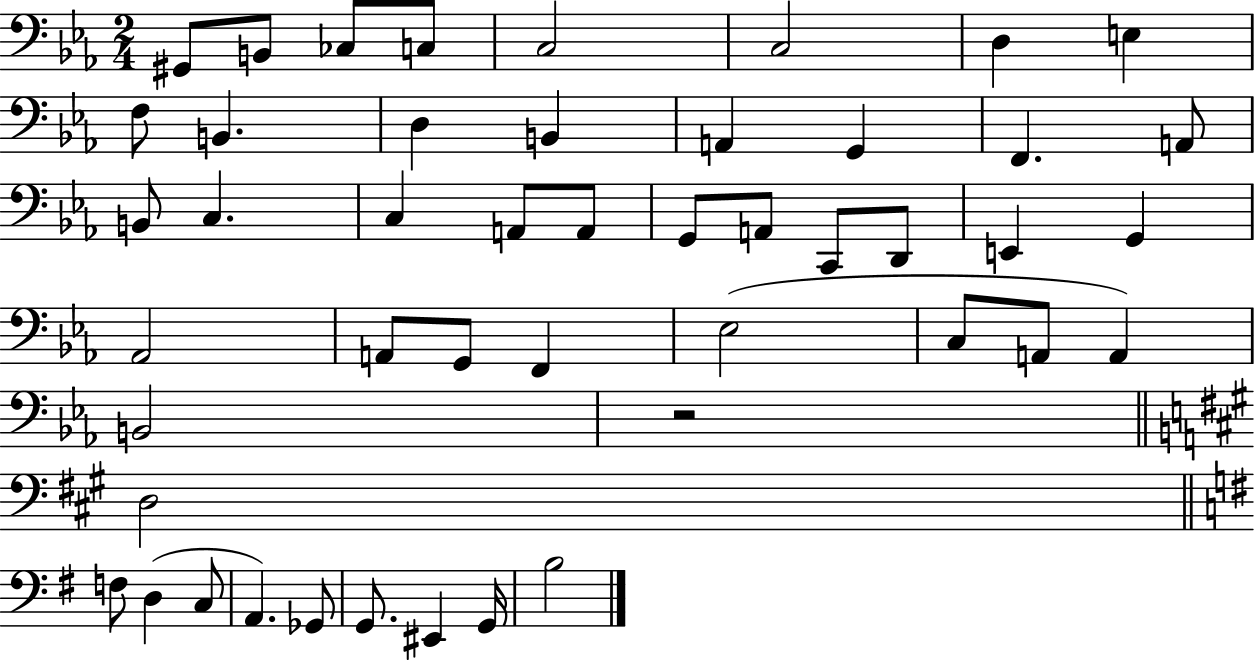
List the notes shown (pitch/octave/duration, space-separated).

G#2/e B2/e Cb3/e C3/e C3/h C3/h D3/q E3/q F3/e B2/q. D3/q B2/q A2/q G2/q F2/q. A2/e B2/e C3/q. C3/q A2/e A2/e G2/e A2/e C2/e D2/e E2/q G2/q Ab2/h A2/e G2/e F2/q Eb3/h C3/e A2/e A2/q B2/h R/h D3/h F3/e D3/q C3/e A2/q. Gb2/e G2/e. E#2/q G2/s B3/h